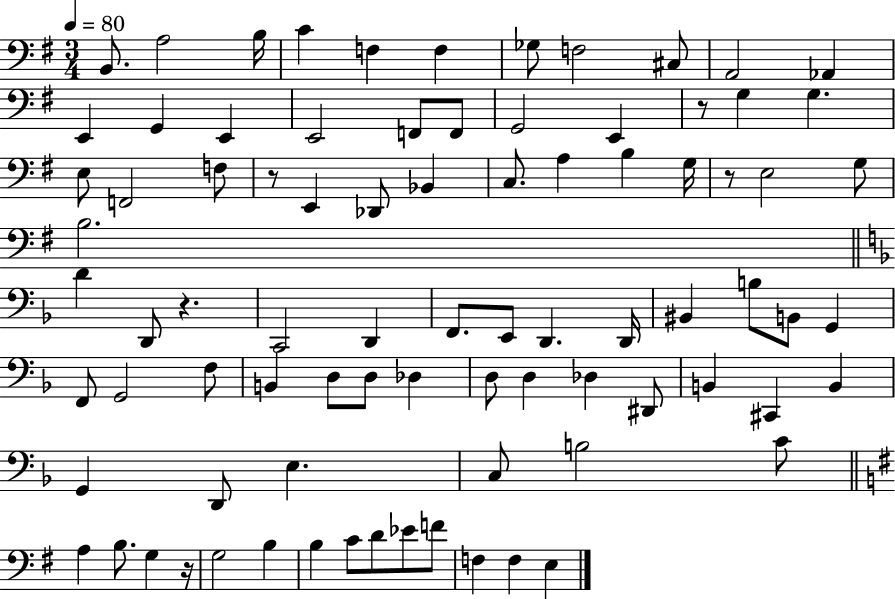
{
  \clef bass
  \numericTimeSignature
  \time 3/4
  \key g \major
  \tempo 4 = 80
  b,8. a2 b16 | c'4 f4 f4 | ges8 f2 cis8 | a,2 aes,4 | \break e,4 g,4 e,4 | e,2 f,8 f,8 | g,2 e,4 | r8 g4 g4. | \break e8 f,2 f8 | r8 e,4 des,8 bes,4 | c8. a4 b4 g16 | r8 e2 g8 | \break b2. | \bar "||" \break \key f \major d'4 d,8 r4. | c,2 d,4 | f,8. e,8 d,4. d,16 | bis,4 b8 b,8 g,4 | \break f,8 g,2 f8 | b,4 d8 d8 des4 | d8 d4 des4 dis,8 | b,4 cis,4 b,4 | \break g,4 d,8 e4. | c8 b2 c'8 | \bar "||" \break \key e \minor a4 b8. g4 r16 | g2 b4 | b4 c'8 d'8 ees'8 f'8 | f4 f4 e4 | \break \bar "|."
}